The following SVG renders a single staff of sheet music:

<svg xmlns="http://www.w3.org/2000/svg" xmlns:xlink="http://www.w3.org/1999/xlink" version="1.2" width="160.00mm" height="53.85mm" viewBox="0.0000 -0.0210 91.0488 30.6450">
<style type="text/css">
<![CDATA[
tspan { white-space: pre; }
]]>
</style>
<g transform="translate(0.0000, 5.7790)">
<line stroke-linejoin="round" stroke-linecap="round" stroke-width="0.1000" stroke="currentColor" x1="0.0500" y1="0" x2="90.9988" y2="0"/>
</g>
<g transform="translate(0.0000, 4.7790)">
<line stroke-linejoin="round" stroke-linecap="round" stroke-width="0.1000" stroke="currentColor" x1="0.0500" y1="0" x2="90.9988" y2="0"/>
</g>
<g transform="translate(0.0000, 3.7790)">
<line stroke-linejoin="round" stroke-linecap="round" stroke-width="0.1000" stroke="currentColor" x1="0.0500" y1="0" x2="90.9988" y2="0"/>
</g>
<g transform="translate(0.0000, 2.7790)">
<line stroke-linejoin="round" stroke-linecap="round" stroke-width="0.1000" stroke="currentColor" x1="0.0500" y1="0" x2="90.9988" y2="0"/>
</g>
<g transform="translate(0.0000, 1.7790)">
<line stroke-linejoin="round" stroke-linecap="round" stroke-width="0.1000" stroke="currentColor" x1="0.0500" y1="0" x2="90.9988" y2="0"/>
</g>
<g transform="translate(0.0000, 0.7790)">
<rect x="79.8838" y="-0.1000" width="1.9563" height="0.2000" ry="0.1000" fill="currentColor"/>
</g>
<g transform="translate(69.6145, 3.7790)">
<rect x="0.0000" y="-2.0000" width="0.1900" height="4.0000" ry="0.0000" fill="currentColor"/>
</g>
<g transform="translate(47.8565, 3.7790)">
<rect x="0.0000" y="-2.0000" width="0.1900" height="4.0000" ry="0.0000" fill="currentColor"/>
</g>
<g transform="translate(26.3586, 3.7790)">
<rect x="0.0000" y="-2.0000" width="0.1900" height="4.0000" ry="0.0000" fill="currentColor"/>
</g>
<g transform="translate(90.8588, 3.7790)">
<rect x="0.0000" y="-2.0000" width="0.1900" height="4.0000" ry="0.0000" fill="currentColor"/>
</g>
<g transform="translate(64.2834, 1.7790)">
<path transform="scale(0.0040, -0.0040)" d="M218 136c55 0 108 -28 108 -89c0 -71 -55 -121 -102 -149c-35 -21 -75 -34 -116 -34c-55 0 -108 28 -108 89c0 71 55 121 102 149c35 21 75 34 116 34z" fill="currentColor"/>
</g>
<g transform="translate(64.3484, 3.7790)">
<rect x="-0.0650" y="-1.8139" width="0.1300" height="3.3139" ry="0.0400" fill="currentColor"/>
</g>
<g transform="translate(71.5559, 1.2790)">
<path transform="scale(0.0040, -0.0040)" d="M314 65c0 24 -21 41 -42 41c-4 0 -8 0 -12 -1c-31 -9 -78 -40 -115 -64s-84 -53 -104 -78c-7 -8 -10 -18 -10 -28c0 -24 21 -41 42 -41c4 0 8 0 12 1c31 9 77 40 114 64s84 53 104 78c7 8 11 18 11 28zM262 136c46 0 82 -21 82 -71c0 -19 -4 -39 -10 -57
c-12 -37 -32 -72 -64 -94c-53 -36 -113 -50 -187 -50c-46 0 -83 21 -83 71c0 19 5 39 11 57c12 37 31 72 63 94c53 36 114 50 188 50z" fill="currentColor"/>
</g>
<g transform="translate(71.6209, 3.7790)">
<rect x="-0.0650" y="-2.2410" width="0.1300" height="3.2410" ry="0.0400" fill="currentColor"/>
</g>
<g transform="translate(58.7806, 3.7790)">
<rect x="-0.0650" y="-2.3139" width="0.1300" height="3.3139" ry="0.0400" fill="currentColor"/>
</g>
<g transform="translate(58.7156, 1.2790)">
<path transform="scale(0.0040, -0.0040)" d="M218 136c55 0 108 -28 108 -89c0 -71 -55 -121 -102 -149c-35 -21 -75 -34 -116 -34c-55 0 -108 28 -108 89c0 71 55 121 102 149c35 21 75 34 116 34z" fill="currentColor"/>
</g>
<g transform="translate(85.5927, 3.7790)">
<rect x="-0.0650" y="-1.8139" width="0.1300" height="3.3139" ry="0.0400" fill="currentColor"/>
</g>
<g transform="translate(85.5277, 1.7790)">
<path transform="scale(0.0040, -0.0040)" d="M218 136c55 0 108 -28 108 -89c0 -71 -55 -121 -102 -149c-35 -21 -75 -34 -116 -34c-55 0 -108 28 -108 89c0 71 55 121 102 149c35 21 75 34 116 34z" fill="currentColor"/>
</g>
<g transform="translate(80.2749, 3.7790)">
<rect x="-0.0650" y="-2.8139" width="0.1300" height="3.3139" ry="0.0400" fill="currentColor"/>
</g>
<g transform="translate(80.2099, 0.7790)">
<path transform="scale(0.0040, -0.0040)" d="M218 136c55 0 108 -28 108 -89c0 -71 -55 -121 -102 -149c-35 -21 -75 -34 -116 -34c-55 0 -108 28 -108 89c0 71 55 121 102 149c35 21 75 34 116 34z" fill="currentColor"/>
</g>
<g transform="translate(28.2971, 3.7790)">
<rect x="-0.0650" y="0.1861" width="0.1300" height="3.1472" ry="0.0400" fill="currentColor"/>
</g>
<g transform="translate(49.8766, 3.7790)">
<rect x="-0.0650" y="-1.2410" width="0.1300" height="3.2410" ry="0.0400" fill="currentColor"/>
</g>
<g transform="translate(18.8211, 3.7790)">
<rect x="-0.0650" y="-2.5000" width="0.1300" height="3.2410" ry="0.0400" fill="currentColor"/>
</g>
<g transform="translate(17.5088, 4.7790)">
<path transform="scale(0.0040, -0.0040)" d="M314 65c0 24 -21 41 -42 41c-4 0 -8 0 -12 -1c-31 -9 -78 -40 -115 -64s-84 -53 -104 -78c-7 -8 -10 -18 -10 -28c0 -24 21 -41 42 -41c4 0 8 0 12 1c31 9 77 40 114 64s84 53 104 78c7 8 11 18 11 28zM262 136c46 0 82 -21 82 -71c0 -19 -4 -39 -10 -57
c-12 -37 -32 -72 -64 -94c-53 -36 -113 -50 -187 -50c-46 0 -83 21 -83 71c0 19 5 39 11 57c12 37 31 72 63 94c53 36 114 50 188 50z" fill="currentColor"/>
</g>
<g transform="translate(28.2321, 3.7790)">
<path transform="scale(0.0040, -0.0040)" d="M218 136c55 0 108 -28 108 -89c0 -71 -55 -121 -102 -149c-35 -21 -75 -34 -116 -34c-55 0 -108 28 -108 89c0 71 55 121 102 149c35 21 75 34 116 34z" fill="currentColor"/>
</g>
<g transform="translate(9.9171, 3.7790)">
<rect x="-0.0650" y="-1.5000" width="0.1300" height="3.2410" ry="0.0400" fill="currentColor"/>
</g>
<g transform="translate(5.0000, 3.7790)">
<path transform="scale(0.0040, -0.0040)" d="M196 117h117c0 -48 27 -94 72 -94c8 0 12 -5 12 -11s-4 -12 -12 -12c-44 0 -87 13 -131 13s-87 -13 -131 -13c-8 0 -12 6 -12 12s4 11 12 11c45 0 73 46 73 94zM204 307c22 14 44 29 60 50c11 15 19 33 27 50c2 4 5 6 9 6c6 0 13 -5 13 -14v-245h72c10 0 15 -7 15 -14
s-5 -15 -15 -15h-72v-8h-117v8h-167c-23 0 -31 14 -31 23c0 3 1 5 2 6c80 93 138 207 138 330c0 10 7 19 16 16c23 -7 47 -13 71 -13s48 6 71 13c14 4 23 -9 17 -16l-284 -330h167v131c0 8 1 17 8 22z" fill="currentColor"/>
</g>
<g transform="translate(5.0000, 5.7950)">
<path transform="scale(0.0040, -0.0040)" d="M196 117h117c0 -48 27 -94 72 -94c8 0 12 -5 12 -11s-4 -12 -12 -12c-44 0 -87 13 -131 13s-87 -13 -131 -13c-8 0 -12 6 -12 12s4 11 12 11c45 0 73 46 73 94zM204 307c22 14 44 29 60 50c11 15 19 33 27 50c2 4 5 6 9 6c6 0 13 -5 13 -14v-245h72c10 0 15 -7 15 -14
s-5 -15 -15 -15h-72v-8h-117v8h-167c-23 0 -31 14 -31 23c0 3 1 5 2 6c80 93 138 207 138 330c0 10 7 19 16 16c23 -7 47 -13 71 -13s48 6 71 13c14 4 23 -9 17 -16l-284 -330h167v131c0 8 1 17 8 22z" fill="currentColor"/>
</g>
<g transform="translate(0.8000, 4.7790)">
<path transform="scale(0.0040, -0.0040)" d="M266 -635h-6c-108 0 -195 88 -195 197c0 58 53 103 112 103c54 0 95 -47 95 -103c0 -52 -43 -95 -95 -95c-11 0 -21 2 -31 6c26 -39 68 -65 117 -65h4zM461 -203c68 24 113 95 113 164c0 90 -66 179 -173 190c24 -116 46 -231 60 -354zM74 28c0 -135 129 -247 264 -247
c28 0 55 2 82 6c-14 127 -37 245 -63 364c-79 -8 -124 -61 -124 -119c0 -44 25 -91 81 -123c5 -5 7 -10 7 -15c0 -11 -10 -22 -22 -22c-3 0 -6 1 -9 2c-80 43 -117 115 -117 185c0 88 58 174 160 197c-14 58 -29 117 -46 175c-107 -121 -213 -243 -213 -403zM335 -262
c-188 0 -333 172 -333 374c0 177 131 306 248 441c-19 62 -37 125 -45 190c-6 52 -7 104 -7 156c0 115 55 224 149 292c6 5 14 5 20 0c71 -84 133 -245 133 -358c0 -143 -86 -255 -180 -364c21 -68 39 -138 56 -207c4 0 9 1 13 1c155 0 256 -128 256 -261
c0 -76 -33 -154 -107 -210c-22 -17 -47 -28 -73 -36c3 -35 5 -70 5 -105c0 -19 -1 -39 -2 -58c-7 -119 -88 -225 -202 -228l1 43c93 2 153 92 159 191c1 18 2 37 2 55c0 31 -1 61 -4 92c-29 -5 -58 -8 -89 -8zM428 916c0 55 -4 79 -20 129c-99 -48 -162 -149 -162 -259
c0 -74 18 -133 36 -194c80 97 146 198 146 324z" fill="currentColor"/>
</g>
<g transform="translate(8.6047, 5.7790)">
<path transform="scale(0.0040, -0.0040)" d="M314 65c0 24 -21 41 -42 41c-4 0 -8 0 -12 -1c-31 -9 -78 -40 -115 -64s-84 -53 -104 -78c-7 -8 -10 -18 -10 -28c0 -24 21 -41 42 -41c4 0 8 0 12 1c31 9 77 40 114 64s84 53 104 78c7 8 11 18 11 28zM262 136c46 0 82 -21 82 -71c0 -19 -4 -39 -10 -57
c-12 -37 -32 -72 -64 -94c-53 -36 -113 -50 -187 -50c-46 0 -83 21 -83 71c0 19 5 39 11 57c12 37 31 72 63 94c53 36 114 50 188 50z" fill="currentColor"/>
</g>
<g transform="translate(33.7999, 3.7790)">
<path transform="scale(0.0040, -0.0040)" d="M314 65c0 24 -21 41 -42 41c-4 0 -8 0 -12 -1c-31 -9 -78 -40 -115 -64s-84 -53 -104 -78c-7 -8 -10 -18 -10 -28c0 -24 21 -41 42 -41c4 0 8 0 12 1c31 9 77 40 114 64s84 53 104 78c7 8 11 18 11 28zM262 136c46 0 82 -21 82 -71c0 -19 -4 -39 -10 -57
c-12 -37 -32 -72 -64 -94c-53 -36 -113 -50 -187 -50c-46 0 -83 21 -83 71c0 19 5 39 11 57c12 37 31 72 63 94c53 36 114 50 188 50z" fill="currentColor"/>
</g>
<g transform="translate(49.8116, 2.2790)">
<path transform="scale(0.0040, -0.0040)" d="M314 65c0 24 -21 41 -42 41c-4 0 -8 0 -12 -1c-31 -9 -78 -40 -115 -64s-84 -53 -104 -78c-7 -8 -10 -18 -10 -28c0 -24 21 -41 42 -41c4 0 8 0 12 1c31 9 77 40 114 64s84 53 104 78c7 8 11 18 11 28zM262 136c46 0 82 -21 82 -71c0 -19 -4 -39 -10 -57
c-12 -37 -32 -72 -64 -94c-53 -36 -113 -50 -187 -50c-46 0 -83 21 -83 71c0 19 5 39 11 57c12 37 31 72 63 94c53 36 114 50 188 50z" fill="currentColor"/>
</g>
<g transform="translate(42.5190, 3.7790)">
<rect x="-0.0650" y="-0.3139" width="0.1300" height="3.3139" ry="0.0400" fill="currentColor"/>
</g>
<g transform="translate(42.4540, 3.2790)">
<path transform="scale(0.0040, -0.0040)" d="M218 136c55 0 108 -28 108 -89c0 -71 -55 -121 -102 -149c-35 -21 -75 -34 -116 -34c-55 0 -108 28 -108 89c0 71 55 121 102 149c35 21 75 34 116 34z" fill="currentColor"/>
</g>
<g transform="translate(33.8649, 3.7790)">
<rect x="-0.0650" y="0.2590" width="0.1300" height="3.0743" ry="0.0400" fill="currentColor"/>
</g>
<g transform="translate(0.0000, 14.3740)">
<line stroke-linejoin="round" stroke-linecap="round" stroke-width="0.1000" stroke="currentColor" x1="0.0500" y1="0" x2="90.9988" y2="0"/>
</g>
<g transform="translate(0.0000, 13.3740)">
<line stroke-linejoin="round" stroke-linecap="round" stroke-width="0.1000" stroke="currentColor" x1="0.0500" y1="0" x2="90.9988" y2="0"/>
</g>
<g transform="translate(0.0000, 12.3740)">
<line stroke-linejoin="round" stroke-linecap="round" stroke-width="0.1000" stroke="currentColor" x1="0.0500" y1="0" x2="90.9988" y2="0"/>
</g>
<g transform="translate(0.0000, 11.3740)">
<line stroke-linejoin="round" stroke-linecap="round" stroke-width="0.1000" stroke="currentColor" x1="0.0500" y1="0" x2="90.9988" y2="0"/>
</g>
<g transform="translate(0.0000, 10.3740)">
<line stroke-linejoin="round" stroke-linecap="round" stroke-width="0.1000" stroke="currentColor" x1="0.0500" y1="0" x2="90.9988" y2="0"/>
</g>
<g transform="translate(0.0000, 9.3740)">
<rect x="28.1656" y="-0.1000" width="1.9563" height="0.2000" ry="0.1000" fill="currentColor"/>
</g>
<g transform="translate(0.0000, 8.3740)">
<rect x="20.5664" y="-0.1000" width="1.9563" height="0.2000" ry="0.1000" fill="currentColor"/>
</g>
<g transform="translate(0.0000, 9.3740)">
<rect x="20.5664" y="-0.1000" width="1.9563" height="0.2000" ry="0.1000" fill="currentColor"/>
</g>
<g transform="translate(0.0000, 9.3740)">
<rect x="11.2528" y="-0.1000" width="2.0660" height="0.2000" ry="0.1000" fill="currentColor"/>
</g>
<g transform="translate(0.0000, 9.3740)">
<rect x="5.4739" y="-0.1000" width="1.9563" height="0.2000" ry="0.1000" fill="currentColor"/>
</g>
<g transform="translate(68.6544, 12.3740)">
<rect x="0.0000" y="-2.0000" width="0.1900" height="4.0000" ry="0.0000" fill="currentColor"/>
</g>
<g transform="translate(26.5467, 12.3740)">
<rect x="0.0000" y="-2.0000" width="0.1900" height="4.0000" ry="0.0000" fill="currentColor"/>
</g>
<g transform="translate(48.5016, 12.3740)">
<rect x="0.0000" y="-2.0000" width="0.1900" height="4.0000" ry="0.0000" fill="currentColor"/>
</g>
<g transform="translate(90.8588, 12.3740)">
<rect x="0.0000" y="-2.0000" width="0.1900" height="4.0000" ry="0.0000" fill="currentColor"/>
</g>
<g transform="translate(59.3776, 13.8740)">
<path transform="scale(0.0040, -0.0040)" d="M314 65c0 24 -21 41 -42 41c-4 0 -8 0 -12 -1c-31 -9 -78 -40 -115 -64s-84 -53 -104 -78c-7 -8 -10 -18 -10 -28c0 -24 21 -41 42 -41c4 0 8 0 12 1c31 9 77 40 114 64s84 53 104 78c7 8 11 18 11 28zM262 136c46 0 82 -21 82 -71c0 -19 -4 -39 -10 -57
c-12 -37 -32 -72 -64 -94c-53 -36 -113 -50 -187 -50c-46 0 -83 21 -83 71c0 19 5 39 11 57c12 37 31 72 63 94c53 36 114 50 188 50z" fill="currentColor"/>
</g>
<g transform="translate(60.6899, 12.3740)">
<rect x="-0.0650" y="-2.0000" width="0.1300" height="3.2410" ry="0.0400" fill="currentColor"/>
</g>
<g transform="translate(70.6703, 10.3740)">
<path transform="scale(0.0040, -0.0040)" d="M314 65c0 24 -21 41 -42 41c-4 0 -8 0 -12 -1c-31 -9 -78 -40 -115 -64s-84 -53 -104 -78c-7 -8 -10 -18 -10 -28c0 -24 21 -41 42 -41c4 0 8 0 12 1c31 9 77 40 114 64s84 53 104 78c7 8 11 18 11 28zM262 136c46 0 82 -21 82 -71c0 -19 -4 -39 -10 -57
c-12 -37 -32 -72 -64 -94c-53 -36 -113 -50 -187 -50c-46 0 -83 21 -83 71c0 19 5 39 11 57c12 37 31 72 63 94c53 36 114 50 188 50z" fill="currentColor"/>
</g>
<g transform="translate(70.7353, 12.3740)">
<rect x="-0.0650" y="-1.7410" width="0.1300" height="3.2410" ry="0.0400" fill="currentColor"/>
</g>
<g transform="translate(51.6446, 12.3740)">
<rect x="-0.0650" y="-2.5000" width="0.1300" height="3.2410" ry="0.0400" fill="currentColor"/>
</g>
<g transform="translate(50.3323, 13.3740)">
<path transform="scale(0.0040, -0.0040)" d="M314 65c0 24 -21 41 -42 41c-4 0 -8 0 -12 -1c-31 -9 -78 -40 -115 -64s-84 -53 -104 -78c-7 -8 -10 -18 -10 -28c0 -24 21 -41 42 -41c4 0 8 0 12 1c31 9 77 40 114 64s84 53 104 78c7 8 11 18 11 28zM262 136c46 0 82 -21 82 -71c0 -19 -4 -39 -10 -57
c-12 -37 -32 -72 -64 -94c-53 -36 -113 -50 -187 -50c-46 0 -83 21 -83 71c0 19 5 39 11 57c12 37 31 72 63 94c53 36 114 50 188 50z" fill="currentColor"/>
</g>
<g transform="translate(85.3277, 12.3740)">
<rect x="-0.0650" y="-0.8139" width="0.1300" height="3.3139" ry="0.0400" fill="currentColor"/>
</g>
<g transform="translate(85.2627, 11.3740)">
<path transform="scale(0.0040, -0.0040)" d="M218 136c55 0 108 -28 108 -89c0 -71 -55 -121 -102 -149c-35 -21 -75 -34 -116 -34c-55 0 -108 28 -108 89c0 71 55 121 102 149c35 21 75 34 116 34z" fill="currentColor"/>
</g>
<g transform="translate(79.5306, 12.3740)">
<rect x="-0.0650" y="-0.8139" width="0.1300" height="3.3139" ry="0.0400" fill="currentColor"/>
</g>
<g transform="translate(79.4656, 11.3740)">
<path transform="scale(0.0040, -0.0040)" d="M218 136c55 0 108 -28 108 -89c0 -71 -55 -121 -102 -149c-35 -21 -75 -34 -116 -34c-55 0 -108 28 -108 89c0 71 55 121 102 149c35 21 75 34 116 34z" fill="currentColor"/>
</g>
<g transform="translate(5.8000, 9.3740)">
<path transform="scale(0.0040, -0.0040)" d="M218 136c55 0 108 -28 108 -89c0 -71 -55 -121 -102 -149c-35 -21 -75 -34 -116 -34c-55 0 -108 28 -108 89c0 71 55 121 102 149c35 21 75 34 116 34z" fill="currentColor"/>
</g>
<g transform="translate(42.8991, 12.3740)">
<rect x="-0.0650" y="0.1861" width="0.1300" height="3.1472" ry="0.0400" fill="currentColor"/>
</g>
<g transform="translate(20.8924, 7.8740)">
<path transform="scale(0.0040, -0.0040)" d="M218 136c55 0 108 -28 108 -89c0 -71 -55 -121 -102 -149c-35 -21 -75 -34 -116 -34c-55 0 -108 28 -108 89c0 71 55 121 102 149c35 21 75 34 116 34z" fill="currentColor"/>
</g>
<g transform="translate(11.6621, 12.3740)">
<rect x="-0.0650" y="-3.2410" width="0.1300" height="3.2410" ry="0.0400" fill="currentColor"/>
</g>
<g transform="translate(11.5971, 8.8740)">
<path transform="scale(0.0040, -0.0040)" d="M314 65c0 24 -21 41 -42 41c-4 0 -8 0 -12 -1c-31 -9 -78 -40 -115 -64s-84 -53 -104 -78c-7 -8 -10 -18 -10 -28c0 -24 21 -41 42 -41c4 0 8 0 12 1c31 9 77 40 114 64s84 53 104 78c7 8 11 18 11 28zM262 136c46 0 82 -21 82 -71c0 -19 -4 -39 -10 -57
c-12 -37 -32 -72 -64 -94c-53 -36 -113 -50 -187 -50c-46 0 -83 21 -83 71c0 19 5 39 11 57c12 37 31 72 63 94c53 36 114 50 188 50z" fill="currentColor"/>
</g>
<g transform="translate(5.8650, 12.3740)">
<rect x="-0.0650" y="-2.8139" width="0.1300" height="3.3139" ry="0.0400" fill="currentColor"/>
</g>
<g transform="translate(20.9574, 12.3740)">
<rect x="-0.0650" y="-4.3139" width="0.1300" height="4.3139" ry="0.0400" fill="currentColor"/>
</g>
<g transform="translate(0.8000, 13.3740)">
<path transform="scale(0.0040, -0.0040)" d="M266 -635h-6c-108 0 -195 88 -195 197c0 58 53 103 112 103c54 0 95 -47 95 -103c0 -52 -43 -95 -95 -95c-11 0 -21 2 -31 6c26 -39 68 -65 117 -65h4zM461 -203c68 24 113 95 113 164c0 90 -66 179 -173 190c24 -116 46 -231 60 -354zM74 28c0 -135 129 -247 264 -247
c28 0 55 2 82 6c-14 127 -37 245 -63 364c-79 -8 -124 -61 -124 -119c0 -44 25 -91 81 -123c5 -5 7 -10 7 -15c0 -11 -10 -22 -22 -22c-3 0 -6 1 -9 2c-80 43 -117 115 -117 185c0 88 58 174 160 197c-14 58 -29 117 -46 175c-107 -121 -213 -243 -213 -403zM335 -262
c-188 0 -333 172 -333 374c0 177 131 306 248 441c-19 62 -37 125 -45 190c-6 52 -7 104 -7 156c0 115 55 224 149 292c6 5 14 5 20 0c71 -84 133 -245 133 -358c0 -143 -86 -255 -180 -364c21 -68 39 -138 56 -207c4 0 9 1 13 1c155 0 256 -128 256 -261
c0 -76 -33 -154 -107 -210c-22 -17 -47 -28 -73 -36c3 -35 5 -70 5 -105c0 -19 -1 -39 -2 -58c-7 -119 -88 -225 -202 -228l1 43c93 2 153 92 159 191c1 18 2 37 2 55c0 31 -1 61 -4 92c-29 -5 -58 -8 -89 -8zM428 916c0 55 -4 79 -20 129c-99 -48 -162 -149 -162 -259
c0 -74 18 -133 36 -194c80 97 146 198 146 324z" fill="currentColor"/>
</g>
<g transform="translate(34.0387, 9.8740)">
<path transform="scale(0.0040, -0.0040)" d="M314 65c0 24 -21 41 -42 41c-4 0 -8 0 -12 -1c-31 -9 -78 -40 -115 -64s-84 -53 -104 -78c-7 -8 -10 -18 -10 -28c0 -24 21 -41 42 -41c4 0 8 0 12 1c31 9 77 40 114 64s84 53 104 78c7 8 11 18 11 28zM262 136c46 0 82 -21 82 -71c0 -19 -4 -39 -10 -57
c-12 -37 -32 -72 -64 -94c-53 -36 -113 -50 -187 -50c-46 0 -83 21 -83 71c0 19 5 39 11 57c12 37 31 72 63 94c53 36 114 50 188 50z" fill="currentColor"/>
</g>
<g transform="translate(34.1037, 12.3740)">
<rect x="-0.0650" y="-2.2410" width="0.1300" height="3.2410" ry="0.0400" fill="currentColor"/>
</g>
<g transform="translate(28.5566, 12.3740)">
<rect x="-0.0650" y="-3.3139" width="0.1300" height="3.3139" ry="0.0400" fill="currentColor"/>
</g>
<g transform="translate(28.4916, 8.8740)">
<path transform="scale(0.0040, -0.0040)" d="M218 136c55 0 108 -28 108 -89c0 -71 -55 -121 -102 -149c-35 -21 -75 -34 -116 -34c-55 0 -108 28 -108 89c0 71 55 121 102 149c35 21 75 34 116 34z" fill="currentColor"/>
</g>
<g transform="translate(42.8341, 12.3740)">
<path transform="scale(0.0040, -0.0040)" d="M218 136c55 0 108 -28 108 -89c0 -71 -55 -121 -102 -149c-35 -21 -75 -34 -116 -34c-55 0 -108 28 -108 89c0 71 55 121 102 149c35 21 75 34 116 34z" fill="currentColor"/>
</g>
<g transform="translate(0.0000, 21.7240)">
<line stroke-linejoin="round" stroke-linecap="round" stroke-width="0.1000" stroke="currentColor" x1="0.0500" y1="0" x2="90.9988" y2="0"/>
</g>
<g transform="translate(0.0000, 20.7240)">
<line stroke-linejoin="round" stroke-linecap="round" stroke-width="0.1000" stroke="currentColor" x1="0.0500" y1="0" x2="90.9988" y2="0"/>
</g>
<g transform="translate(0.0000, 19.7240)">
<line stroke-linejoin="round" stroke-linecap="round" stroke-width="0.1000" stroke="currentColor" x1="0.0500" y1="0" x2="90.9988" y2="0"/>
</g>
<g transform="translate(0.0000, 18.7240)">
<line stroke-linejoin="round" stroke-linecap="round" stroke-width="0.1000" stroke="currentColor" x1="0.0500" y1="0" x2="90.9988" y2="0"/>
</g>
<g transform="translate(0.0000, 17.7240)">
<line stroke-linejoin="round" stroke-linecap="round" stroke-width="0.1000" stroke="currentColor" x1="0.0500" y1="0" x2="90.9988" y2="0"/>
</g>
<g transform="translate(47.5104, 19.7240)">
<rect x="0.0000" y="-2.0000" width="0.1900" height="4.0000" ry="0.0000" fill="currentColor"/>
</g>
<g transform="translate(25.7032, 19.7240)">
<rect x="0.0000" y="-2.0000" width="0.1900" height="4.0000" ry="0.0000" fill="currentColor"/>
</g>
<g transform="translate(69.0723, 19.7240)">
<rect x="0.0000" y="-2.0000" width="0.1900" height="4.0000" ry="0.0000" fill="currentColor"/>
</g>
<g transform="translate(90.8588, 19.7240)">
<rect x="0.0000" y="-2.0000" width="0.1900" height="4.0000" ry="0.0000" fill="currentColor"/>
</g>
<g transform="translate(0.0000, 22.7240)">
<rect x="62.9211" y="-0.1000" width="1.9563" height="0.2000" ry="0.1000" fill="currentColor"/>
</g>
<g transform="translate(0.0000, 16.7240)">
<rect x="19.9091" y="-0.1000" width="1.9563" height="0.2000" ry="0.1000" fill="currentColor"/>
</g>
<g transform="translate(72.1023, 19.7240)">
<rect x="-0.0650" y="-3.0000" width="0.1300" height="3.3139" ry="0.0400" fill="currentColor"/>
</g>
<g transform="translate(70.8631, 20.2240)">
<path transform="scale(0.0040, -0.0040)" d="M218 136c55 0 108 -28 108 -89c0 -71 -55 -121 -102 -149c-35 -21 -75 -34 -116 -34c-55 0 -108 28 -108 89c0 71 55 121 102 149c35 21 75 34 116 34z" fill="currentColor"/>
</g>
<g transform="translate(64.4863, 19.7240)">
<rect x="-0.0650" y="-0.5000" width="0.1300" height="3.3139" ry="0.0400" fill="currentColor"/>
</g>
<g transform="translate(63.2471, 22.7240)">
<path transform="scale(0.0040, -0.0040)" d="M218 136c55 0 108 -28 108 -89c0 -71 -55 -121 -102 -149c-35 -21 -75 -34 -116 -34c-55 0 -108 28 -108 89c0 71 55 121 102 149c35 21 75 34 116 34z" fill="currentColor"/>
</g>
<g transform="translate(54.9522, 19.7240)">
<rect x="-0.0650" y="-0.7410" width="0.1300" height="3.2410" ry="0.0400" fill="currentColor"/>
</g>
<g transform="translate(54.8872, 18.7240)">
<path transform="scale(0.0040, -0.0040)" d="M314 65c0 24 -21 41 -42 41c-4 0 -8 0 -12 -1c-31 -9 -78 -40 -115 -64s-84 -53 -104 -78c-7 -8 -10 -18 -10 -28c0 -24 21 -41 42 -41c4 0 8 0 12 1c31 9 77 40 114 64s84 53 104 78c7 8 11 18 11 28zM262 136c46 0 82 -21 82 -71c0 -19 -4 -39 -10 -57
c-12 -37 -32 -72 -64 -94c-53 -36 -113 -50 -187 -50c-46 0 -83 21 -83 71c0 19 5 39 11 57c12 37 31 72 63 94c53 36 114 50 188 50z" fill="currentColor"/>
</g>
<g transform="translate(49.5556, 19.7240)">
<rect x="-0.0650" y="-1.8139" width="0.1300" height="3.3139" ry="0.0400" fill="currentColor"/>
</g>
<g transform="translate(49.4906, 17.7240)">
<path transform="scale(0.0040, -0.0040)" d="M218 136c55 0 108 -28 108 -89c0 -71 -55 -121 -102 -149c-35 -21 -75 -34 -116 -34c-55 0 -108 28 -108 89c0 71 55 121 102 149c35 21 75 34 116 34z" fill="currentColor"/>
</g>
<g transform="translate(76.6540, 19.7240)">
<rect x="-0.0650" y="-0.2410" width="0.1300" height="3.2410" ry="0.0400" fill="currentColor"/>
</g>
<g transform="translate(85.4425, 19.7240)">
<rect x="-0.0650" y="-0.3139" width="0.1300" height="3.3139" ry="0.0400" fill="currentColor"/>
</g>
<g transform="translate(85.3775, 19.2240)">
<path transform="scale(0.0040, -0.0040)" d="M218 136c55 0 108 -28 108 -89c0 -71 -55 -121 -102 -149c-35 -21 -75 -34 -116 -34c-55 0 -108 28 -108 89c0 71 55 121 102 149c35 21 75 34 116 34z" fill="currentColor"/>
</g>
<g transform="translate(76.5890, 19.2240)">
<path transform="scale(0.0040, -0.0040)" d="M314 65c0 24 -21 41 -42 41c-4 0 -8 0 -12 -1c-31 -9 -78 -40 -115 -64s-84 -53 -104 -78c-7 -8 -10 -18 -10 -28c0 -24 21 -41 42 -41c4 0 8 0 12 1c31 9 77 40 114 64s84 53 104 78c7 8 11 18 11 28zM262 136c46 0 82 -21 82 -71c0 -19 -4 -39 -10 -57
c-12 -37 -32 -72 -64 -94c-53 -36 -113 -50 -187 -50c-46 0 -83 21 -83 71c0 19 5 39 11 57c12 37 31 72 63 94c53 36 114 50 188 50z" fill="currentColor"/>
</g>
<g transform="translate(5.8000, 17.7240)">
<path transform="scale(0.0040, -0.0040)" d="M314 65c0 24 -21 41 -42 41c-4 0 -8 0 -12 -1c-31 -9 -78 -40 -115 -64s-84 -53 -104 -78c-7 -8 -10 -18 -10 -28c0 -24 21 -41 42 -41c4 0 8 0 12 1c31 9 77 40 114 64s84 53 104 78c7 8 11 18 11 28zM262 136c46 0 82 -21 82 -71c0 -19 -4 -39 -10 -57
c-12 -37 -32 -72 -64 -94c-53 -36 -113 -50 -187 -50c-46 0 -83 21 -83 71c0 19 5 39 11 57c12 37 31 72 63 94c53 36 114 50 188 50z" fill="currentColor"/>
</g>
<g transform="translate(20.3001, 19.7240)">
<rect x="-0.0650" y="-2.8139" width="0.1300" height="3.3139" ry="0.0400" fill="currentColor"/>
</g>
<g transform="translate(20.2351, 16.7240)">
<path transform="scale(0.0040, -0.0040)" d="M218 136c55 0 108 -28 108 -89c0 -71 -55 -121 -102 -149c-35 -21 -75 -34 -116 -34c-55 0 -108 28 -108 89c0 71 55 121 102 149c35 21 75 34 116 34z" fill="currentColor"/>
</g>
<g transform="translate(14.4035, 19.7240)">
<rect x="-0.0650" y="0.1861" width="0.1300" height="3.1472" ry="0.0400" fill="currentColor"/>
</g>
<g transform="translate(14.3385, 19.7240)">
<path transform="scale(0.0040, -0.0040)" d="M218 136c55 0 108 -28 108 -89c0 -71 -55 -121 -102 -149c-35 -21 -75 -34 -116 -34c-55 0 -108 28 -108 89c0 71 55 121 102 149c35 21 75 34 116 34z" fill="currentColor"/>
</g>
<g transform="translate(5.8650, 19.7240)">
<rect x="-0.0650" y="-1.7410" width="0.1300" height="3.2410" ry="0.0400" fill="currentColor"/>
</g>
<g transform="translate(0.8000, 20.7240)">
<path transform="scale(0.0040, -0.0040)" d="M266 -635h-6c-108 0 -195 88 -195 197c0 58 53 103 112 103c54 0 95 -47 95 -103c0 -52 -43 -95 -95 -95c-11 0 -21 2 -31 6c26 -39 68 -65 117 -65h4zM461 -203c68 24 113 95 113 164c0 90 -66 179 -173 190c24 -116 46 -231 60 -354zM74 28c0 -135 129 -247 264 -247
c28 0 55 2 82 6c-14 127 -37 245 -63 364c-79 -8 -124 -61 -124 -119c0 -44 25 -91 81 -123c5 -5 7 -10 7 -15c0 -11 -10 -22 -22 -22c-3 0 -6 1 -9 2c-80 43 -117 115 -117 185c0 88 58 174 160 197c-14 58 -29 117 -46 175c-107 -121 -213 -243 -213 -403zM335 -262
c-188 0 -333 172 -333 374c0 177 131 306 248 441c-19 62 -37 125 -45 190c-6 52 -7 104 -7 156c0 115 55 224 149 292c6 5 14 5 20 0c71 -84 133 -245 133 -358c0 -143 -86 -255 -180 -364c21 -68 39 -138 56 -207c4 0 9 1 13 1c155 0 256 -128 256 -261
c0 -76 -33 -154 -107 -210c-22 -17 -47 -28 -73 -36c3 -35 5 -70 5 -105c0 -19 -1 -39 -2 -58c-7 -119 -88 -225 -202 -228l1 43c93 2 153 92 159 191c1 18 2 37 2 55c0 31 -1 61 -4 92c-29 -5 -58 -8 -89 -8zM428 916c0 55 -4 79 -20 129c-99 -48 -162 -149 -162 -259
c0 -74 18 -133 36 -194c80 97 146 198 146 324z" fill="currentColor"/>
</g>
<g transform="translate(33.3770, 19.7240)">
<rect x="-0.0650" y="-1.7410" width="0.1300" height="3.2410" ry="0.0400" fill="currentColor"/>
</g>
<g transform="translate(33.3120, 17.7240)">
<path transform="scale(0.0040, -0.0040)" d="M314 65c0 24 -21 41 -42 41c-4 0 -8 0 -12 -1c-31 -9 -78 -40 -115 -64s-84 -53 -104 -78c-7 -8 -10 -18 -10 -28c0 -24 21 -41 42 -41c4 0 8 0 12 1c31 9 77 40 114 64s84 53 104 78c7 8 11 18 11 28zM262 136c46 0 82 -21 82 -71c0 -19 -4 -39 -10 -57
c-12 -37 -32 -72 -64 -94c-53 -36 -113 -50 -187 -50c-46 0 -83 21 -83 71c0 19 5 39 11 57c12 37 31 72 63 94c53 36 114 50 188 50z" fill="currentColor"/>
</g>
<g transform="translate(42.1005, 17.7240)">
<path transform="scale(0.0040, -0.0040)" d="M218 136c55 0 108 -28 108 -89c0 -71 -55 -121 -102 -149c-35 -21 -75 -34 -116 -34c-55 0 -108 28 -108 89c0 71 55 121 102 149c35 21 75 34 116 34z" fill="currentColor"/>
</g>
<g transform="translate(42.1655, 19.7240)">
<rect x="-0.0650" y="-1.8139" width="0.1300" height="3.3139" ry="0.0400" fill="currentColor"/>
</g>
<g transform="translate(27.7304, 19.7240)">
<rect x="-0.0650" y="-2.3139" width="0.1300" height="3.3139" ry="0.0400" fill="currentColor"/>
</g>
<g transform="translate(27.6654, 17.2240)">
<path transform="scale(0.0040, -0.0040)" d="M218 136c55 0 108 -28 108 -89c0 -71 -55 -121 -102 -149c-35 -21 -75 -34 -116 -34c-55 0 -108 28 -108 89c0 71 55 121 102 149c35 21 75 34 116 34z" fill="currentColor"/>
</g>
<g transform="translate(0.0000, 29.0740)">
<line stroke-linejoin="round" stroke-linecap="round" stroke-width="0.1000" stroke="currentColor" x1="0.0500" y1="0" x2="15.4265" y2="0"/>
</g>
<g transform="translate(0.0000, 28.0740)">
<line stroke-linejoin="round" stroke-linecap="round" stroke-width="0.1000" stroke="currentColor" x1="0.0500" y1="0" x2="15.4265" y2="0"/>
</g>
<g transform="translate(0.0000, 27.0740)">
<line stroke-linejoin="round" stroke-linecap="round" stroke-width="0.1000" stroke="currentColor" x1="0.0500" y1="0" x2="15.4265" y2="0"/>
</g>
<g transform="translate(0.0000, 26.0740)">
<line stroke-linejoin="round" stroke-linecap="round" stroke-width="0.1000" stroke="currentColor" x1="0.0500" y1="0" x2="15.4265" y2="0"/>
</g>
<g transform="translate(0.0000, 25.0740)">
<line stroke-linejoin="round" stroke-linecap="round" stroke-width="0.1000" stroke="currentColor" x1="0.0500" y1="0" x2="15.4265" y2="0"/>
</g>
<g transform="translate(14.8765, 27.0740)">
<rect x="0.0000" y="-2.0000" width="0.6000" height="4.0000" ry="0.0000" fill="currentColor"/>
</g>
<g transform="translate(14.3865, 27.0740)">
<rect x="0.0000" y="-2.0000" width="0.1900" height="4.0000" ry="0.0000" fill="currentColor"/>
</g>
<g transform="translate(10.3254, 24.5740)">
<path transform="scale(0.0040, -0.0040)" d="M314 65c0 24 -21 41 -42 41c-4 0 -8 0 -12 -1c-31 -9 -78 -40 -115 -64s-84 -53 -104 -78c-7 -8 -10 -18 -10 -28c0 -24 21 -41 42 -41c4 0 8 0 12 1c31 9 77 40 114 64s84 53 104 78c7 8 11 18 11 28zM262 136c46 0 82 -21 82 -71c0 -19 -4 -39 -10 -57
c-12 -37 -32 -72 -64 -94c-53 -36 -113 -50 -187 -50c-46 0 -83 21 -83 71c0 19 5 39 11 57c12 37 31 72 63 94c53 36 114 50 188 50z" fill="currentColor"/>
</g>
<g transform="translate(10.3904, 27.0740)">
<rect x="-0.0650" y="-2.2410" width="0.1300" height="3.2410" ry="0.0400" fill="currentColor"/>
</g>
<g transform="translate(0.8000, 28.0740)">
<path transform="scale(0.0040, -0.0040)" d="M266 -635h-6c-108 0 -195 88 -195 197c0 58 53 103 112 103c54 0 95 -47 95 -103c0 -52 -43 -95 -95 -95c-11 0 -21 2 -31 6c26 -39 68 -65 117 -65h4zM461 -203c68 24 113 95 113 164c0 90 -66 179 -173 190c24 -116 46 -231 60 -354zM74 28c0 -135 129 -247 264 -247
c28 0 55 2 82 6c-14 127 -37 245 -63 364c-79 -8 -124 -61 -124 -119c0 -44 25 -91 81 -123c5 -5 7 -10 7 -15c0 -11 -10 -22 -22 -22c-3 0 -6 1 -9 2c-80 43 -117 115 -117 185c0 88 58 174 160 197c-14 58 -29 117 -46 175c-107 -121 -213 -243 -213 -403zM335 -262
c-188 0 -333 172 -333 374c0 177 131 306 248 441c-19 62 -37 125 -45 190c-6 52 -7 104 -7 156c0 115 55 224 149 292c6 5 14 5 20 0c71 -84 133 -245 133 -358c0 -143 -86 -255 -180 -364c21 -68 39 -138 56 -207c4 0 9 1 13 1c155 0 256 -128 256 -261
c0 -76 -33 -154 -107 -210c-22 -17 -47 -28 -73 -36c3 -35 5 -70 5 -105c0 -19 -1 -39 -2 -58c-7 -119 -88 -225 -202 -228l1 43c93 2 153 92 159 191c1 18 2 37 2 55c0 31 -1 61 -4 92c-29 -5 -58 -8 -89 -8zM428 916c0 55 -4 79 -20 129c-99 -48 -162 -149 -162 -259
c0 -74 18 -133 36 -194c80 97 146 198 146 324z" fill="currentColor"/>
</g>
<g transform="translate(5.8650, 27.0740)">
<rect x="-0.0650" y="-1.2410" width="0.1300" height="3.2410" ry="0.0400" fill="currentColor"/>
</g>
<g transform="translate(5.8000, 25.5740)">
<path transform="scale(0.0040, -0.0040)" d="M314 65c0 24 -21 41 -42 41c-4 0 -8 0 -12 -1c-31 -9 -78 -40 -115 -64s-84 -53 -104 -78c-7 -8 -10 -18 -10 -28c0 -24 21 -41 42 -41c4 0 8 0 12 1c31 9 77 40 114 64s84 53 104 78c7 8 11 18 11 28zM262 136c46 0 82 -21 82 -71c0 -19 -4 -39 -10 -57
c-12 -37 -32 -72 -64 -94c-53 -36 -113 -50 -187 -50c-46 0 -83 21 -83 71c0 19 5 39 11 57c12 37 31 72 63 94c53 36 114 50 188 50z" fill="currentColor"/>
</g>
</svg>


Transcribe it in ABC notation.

X:1
T:
M:4/4
L:1/8
K:C
E4 G4 | B2 B4 c2 | e4 g2 f2 | g4 a2 f2 |
a2 b4 d'2 | b2 g4 B2 | G4 F4 | f4 d2 d2 |
f4 B2 a2 | g2 f4 f2 | f2 d4 C2 | A2 c4 c2 |
e4 g4 |]